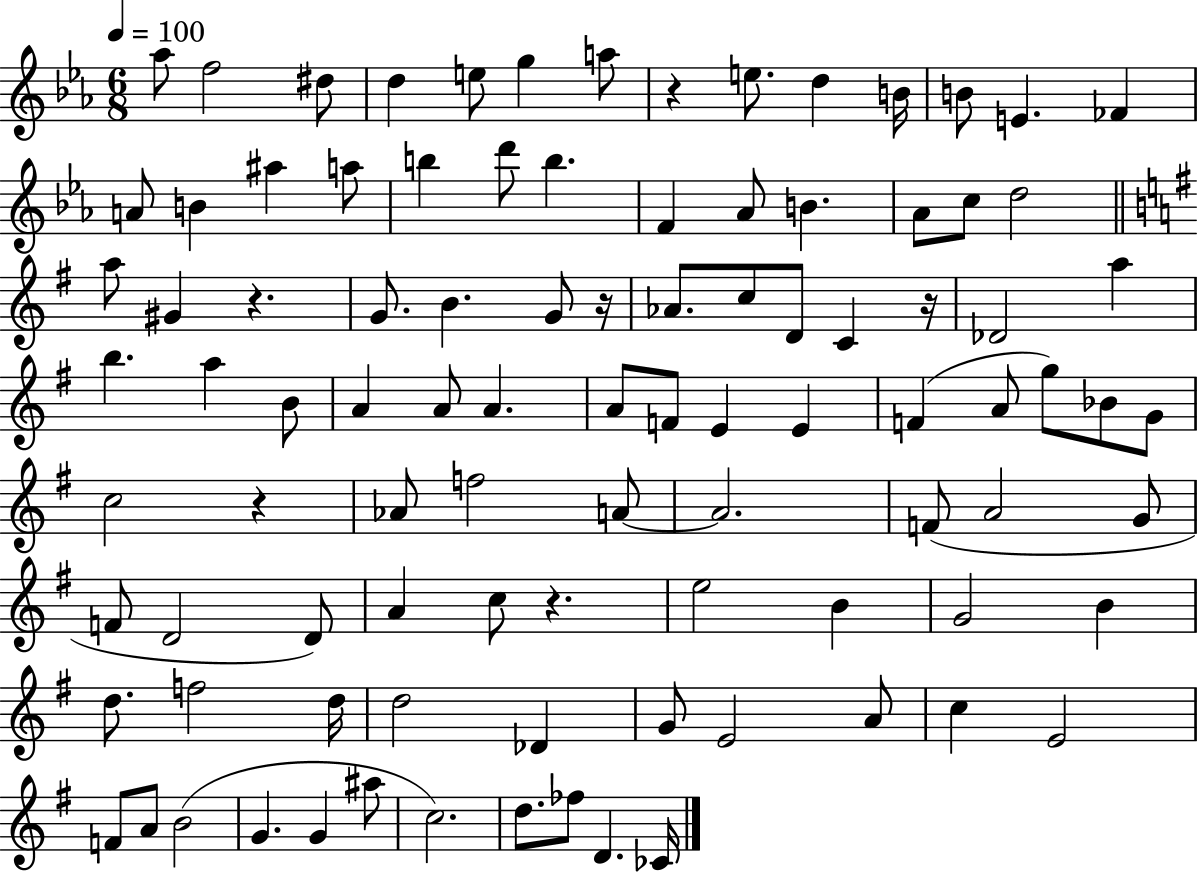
{
  \clef treble
  \numericTimeSignature
  \time 6/8
  \key ees \major
  \tempo 4 = 100
  aes''8 f''2 dis''8 | d''4 e''8 g''4 a''8 | r4 e''8. d''4 b'16 | b'8 e'4. fes'4 | \break a'8 b'4 ais''4 a''8 | b''4 d'''8 b''4. | f'4 aes'8 b'4. | aes'8 c''8 d''2 | \break \bar "||" \break \key g \major a''8 gis'4 r4. | g'8. b'4. g'8 r16 | aes'8. c''8 d'8 c'4 r16 | des'2 a''4 | \break b''4. a''4 b'8 | a'4 a'8 a'4. | a'8 f'8 e'4 e'4 | f'4( a'8 g''8) bes'8 g'8 | \break c''2 r4 | aes'8 f''2 a'8~ | a'2. | f'8( a'2 g'8 | \break f'8 d'2 d'8) | a'4 c''8 r4. | e''2 b'4 | g'2 b'4 | \break d''8. f''2 d''16 | d''2 des'4 | g'8 e'2 a'8 | c''4 e'2 | \break f'8 a'8 b'2( | g'4. g'4 ais''8 | c''2.) | d''8. fes''8 d'4. ces'16 | \break \bar "|."
}